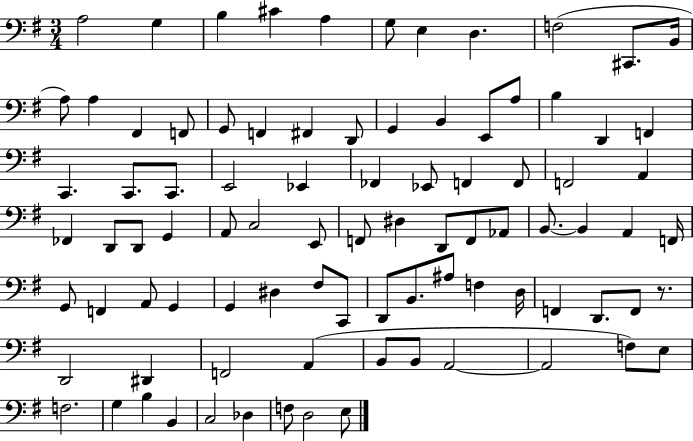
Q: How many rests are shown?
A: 1